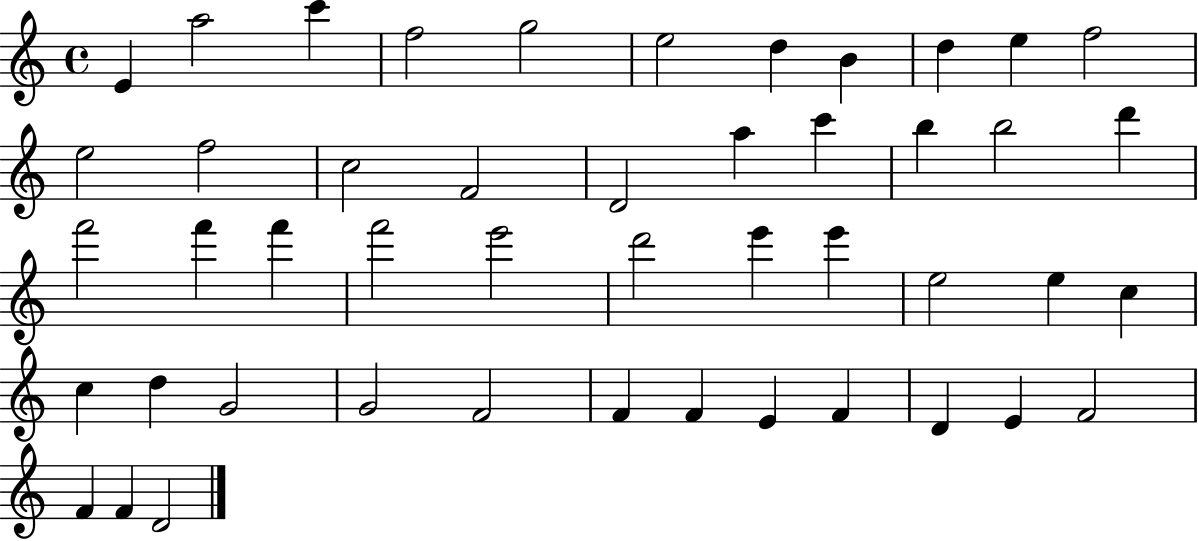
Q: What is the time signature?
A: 4/4